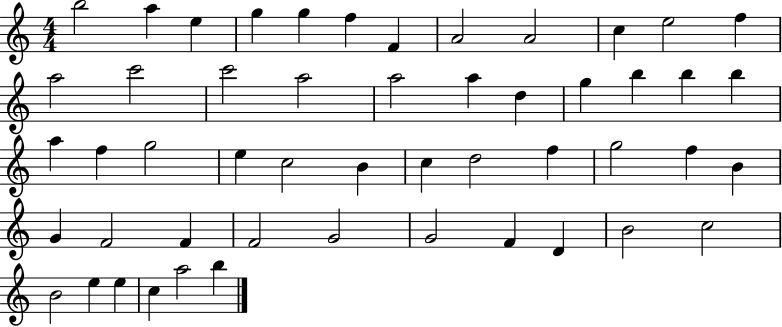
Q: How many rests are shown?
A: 0